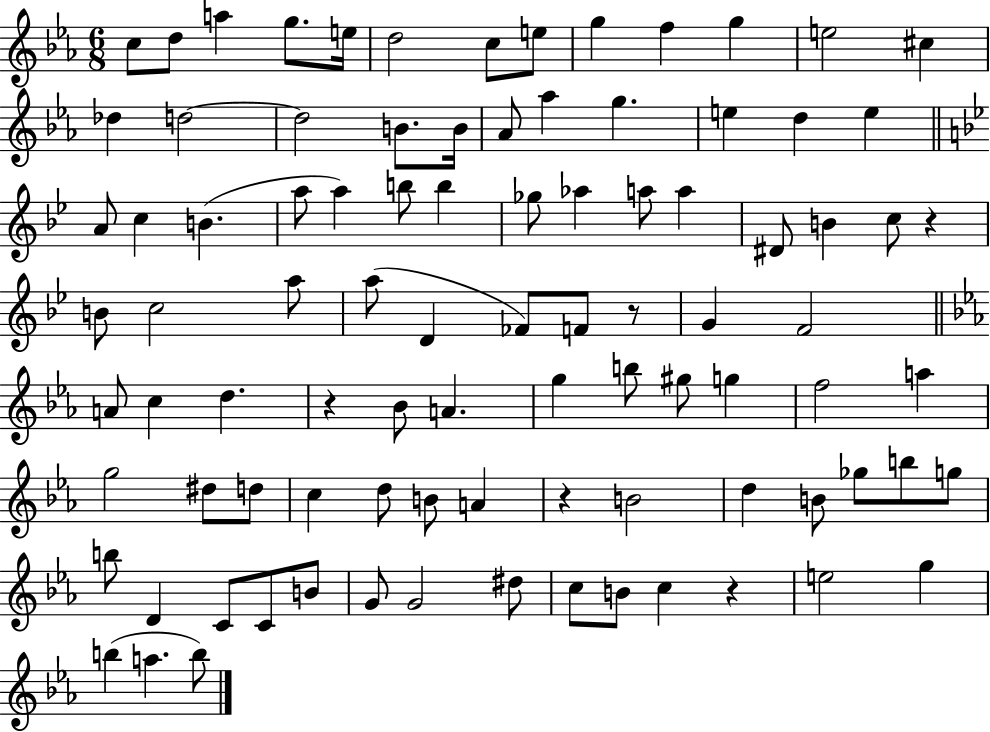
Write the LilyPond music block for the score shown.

{
  \clef treble
  \numericTimeSignature
  \time 6/8
  \key ees \major
  c''8 d''8 a''4 g''8. e''16 | d''2 c''8 e''8 | g''4 f''4 g''4 | e''2 cis''4 | \break des''4 d''2~ | d''2 b'8. b'16 | aes'8 aes''4 g''4. | e''4 d''4 e''4 | \break \bar "||" \break \key bes \major a'8 c''4 b'4.( | a''8 a''4) b''8 b''4 | ges''8 aes''4 a''8 a''4 | dis'8 b'4 c''8 r4 | \break b'8 c''2 a''8 | a''8( d'4 fes'8) f'8 r8 | g'4 f'2 | \bar "||" \break \key c \minor a'8 c''4 d''4. | r4 bes'8 a'4. | g''4 b''8 gis''8 g''4 | f''2 a''4 | \break g''2 dis''8 d''8 | c''4 d''8 b'8 a'4 | r4 b'2 | d''4 b'8 ges''8 b''8 g''8 | \break b''8 d'4 c'8 c'8 b'8 | g'8 g'2 dis''8 | c''8 b'8 c''4 r4 | e''2 g''4 | \break b''4( a''4. b''8) | \bar "|."
}